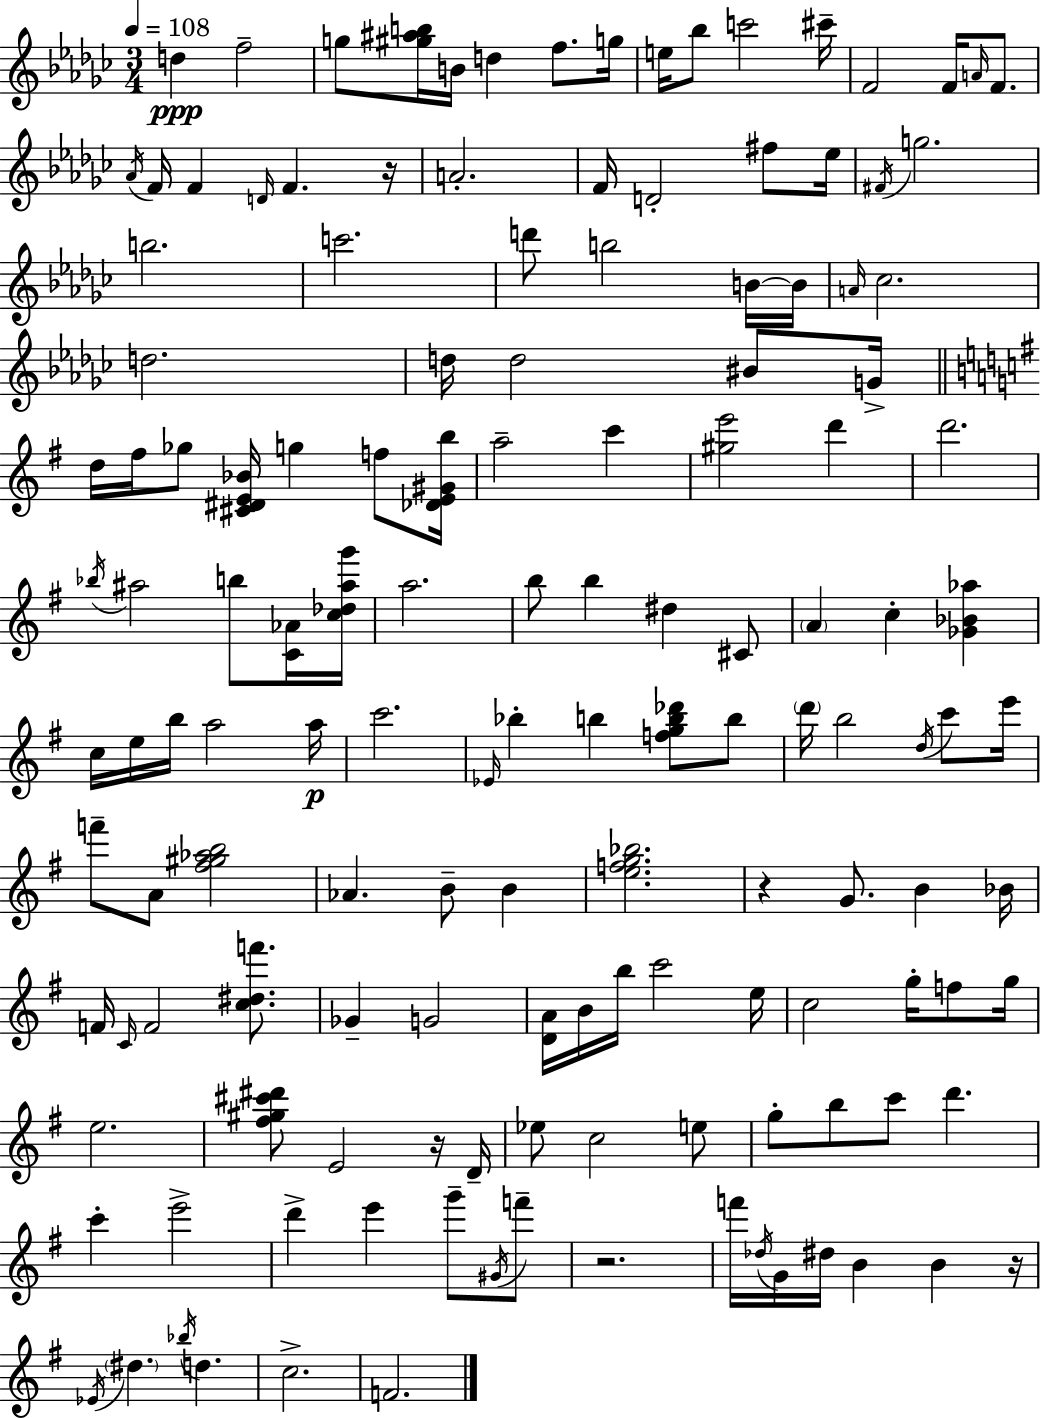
{
  \clef treble
  \numericTimeSignature
  \time 3/4
  \key ees \minor
  \tempo 4 = 108
  d''4\ppp f''2-- | g''8 <gis'' ais'' b''>16 b'16 d''4 f''8. g''16 | e''16 bes''8 c'''2 cis'''16-- | f'2 f'16 \grace { a'16 } f'8. | \break \acciaccatura { aes'16 } f'16 f'4 \grace { d'16 } f'4. r16 | a'2.-. | f'16 d'2-. fis''8 ees''16 | \acciaccatura { fis'16 } g''2. | \break b''2. | c'''2. | d'''8 b''2 b'16~ b'16 | \grace { a'16 } ces''2. | \break d''2. | d''16 d''2 bis'8 g'16-> | \bar "||" \break \key g \major d''16 fis''16 ges''8 <cis' dis' e' bes'>16 g''4 f''8 <des' e' gis' b''>16 | a''2-- c'''4 | <gis'' e'''>2 d'''4 | d'''2. | \break \acciaccatura { bes''16 } ais''2 b''8 <c' aes'>16 <c'' des'' ais'' g'''>16 | a''2. | b''8 b''4 dis''4 cis'8 | \parenthesize a'4 c''4-. <ges' bes' aes''>4 | \break c''16 e''16 b''16 a''2 a''16\p | c'''2. | \grace { ees'16 } bes''4-. b''4 <f'' g'' b'' des'''>8 b''8 | \parenthesize d'''16 b''2 \acciaccatura { d''16 } c'''8 e'''16 | \break f'''8-- a'8 <fis'' gis'' aes'' b''>2 | aes'4. b'8-- b'4 | <e'' f'' g'' bes''>2. | r4 g'8. b'4 bes'16 | \break f'16 \grace { c'16 } f'2 <c'' dis'' f'''>8. | ges'4-- g'2 | <d' a'>16 b'16 b''16 c'''2 e''16 | c''2 g''16-. f''8 g''16 | \break e''2. | <fis'' gis'' cis''' dis'''>8 e'2 r16 d'16-- | ees''8 c''2 e''8 | g''8-. b''8 c'''8 d'''4. | \break c'''4-. e'''2-> | d'''4-> e'''4 g'''8-- \acciaccatura { gis'16 } f'''8-- | r2. | f'''16 \acciaccatura { des''16 } g'16 dis''16 b'4 b'4 r16 | \break \acciaccatura { ees'16 } \parenthesize dis''4. \acciaccatura { bes''16 } d''4. | c''2.-> | f'2. | \bar "|."
}